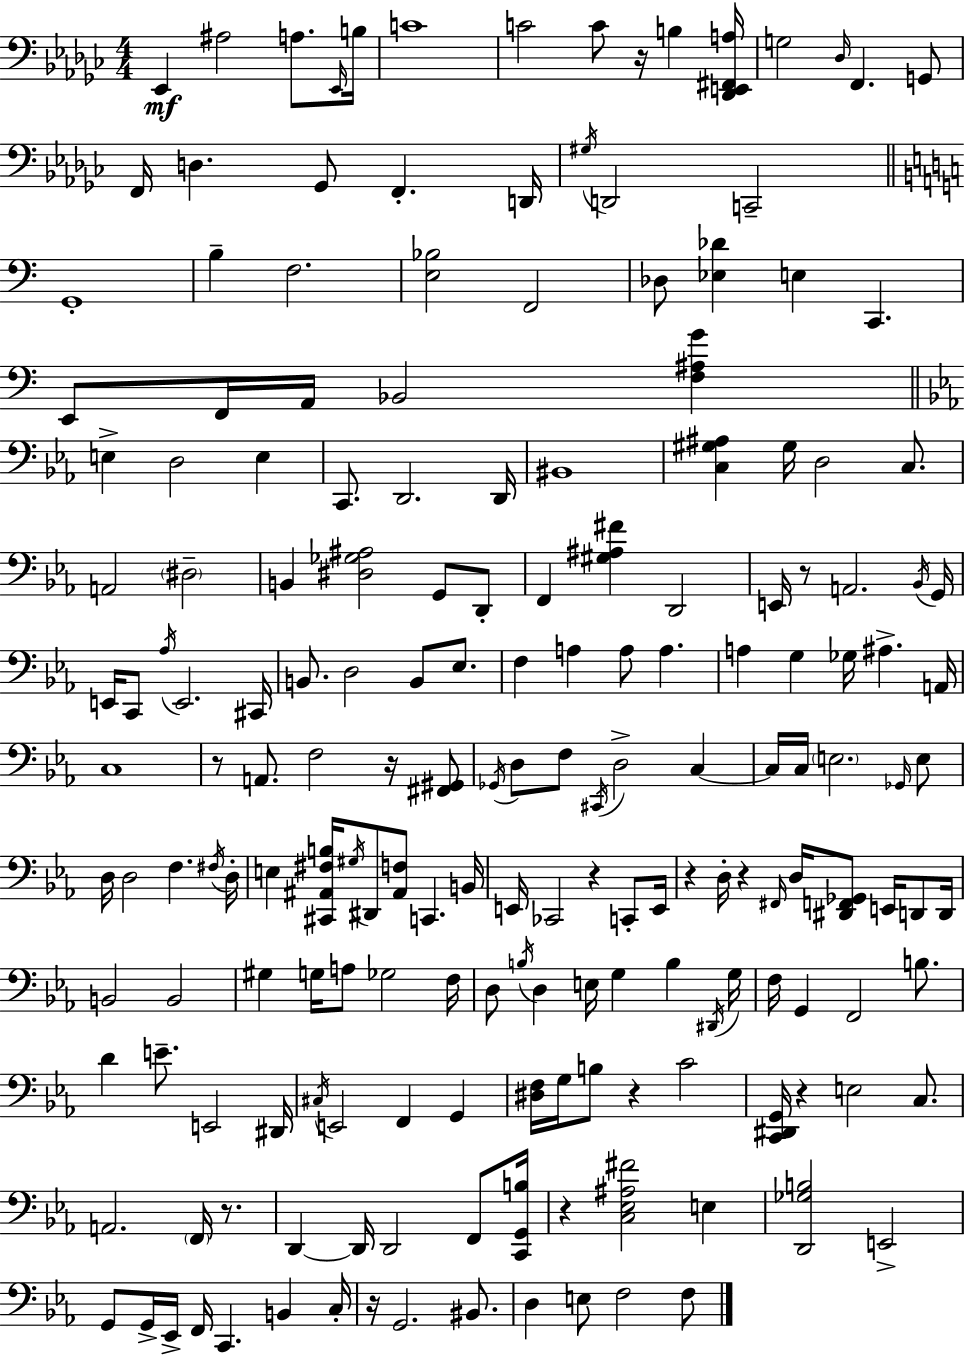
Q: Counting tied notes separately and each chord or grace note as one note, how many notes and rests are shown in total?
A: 186